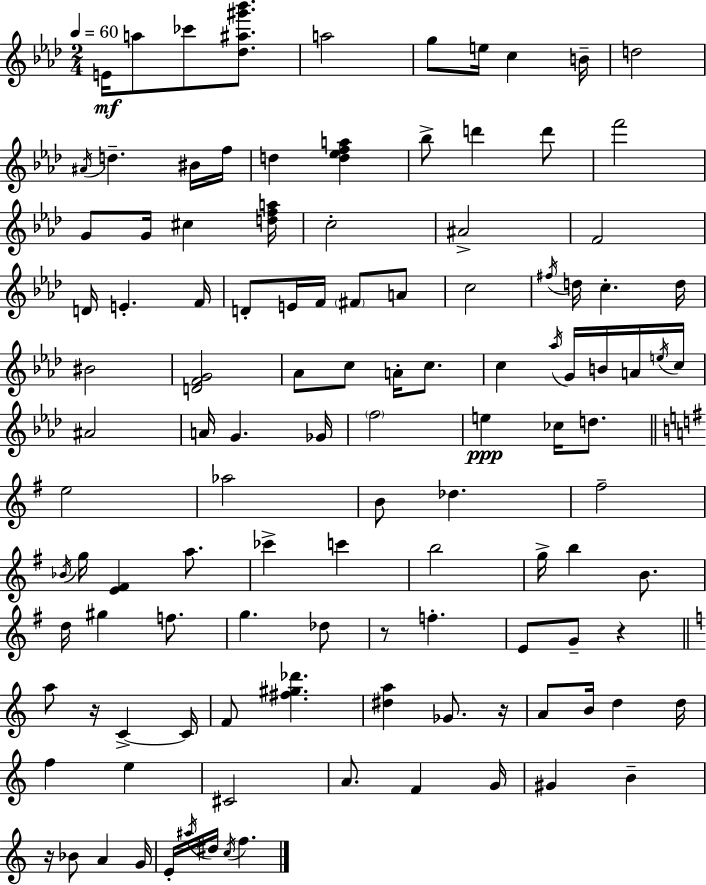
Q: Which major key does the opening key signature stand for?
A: Ab major